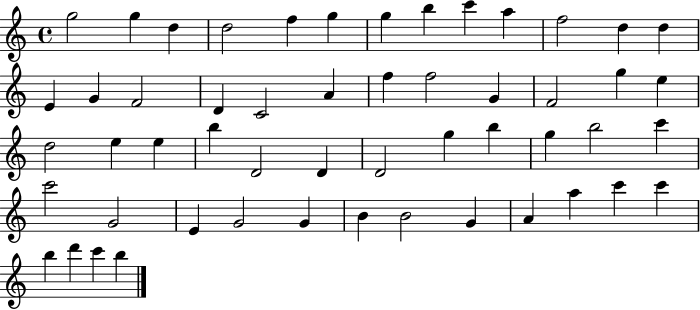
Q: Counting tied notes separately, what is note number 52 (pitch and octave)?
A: C6